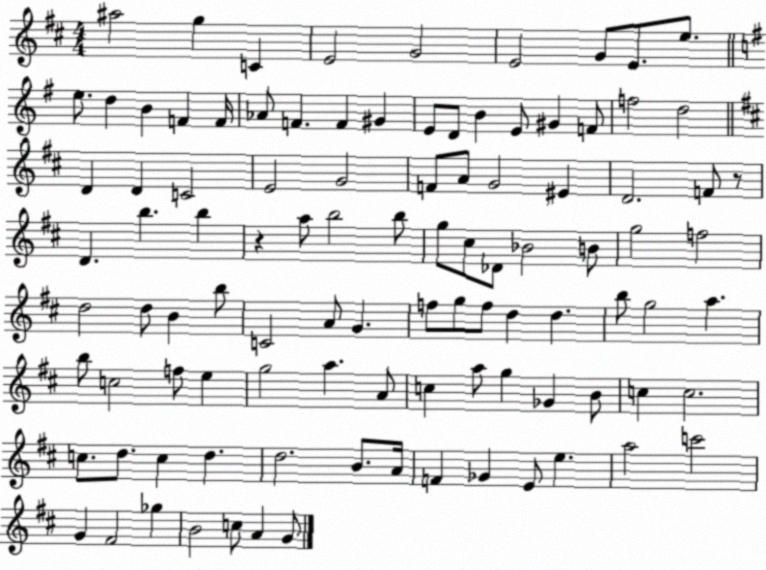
X:1
T:
M:4/4
L:1/8
K:D
^a4 g2 =C2 | E4 G4 | E4 G E3/2 e3/2 ||
K:Em
e3/2 d2 B2 =F2 =F/2 | _A =F3 =F2 ^G2 | E D B2 E ^G2 =F | =f4 d4 ||
K:D
D2 D2 =C4 | E4 G4 | =F A G4 ^E2 | D6 =F z |
D3 b3 b2 | z2 a b4 b | g c _D _B4 =B | g4 =f4 |
d4 d B2 b | =C4 A G3 | =f g =f d2 d3 | b g4 a3 |
b =c4 =f e2 | g4 a3 A | =c2 a g2 _G2 B | =c2 =c6 |
=c3/2 d3/2 =c2 d3 | d6 B3/2 A/2 | =F2 _G2 E e3 | a4 =c'4 |
G2 F4 _g2 | B4 =c A2 G |]